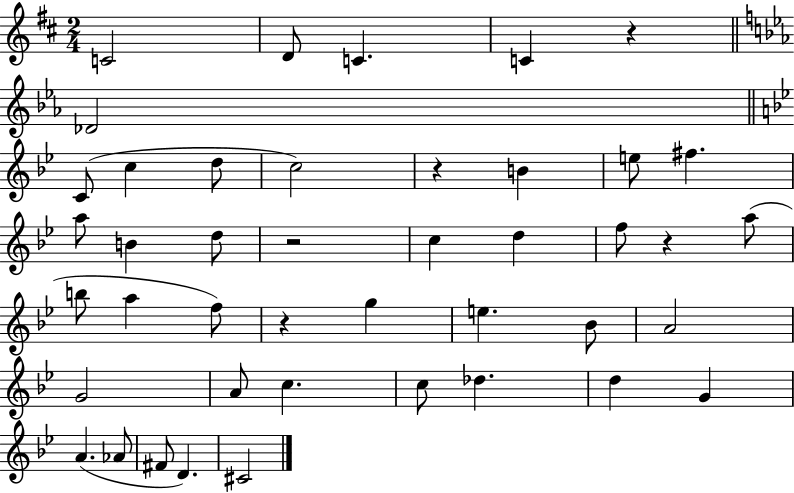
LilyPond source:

{
  \clef treble
  \numericTimeSignature
  \time 2/4
  \key d \major
  c'2 | d'8 c'4. | c'4 r4 | \bar "||" \break \key ees \major des'2 | \bar "||" \break \key bes \major c'8( c''4 d''8 | c''2) | r4 b'4 | e''8 fis''4. | \break a''8 b'4 d''8 | r2 | c''4 d''4 | f''8 r4 a''8( | \break b''8 a''4 f''8) | r4 g''4 | e''4. bes'8 | a'2 | \break g'2 | a'8 c''4. | c''8 des''4. | d''4 g'4 | \break a'4.( aes'8 | fis'8 d'4.) | cis'2 | \bar "|."
}